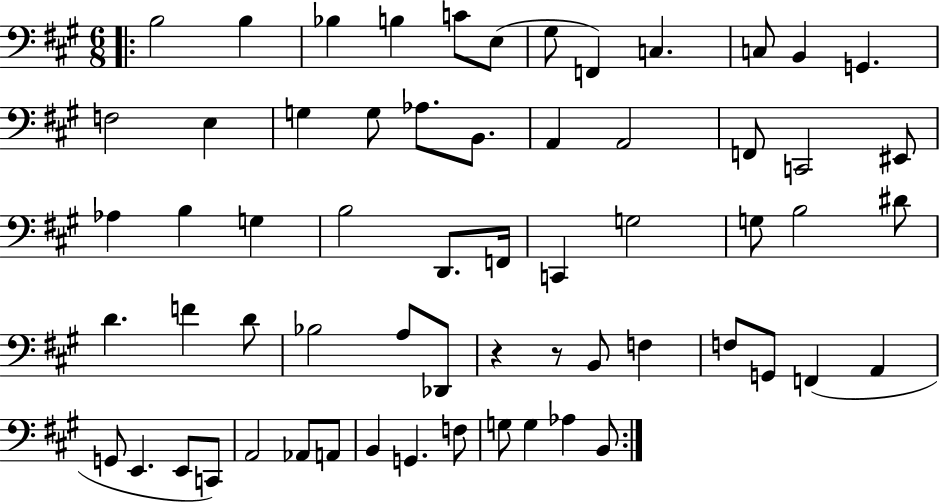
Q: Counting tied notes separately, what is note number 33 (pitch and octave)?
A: B3